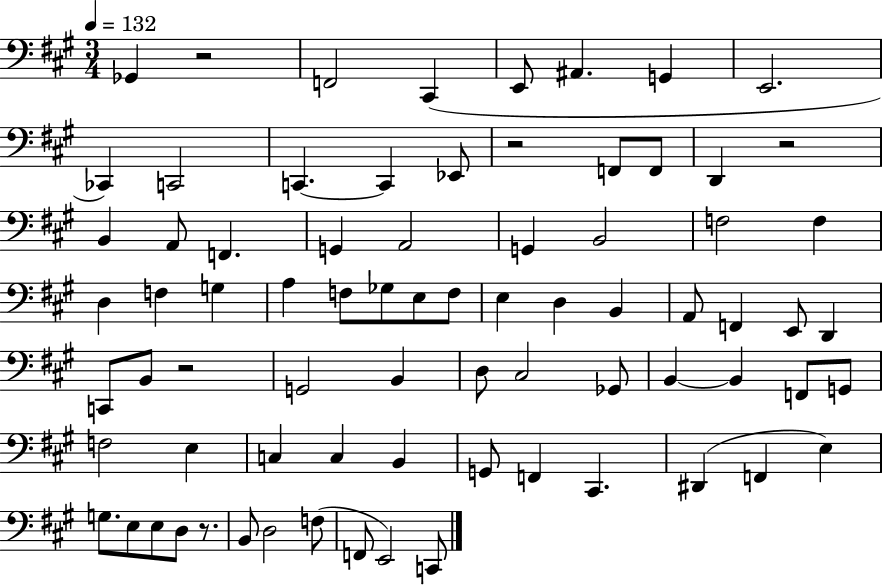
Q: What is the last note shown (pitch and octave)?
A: C2